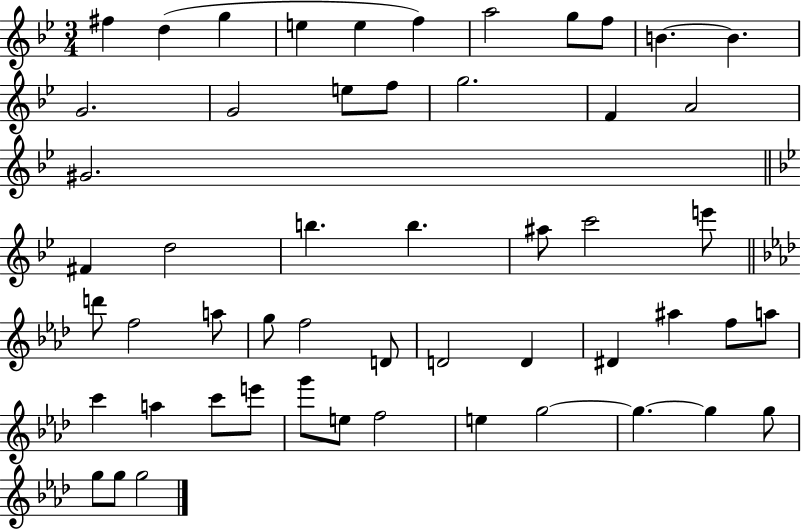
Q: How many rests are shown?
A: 0